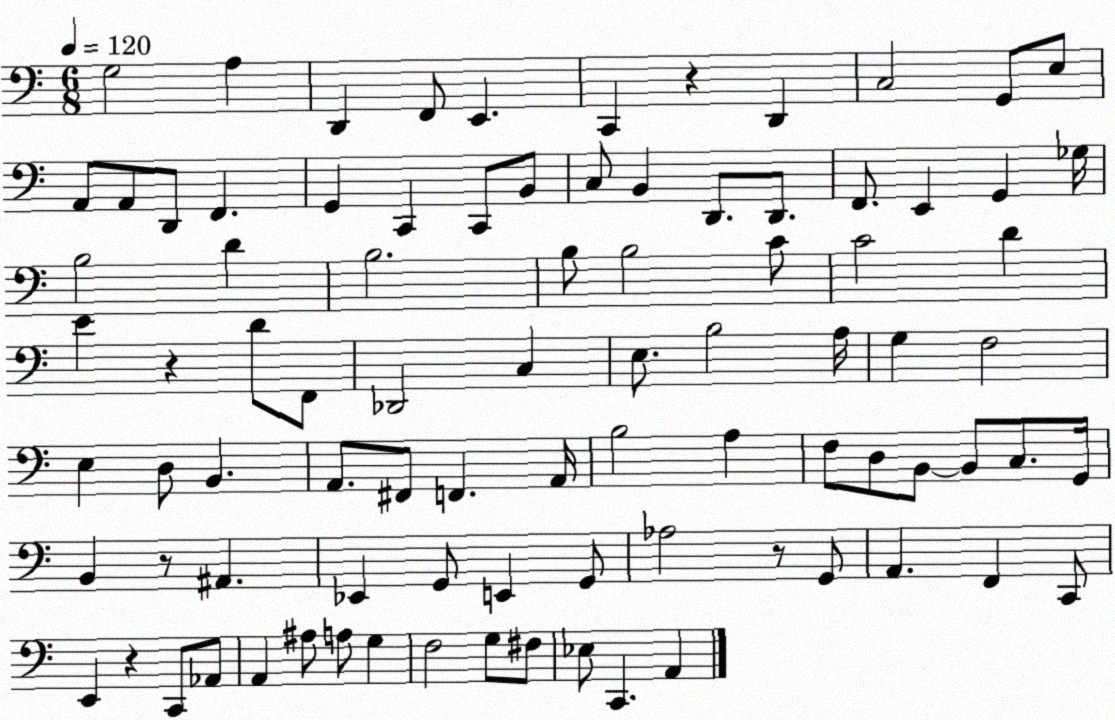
X:1
T:
M:6/8
L:1/8
Q:1/4=120
K:C clef=bass
G,4 A,2 | D,,2 F,, E,,3 | C,,2 z2 D,,2 | C,4 G,, E, |
A,, A,, D,, F,,3 | G,,2 C,,2 C,, B,, | C, B,,2 D,,3/2 D,,3/2 | F,,3/2 E,,2 G,,2 _G,/2 |
B,4 D2 | B,6 | B, B,4 C | C4 D2 |
E2 z2 D F,, | _D,,4 C,2 | E,3/2 B,4 A,/2 | G,2 F,4 |
E,2 D, B,,3 | A,,3/2 ^F,, =F,,3 A,,/2 | B,4 A,2 | F, D, B,,- B,, C,3/2 G,,/2 |
B,,2 z ^A,,3 | _E,,2 G,, =E,,2 G,, | _A,4 z G,, | A,,3 F,,2 C,, |
E,,2 z2 C,, _A,, | A,,2 ^A, =A, G,2 | F,4 G, ^F, | _E, C,,3 A,,2 |]